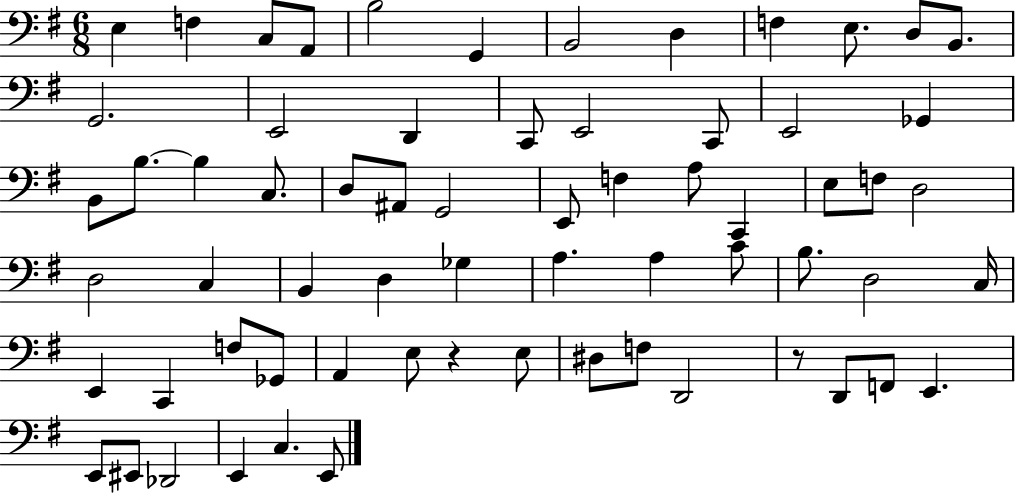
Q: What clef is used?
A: bass